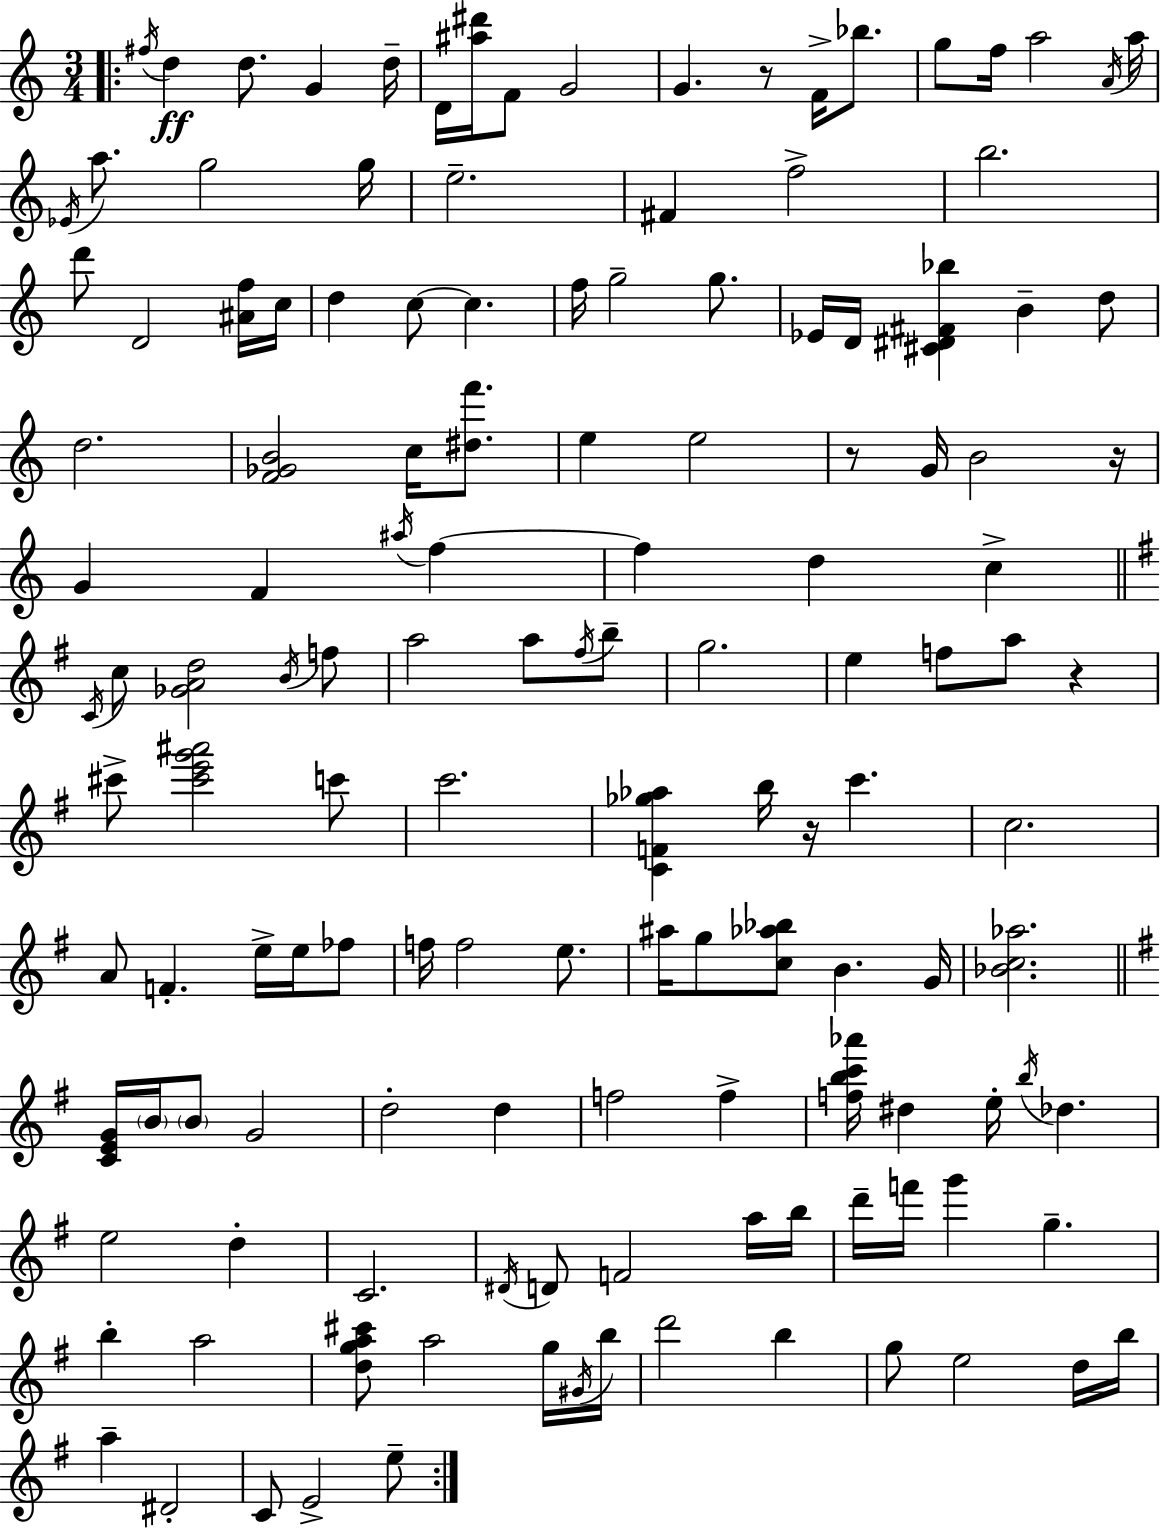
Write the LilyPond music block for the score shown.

{
  \clef treble
  \numericTimeSignature
  \time 3/4
  \key a \minor
  \repeat volta 2 { \bar ".|:" \acciaccatura { fis''16 }\ff d''4 d''8. g'4 d''16-- | d'16 <ais'' dis'''>16 f'8 g'2 | g'4. r8 f'16-> bes''8. | g''8 f''16 a''2 \acciaccatura { a'16 } a''16 | \break \acciaccatura { ees'16 } a''8. g''2 g''16 | e''2.-- | fis'4 f''2-> | b''2. | \break d'''8 d'2 <ais' f''>16 c''16 | d''4 c''8~ c''4. | f''16 g''2-- g''8. | ees'16 d'16 <cis' dis' fis' bes''>4 b'4-- d''8 | \break d''2. | <f' ges' b'>2 c''16 <dis'' f'''>8. | e''4 e''2 | r8 g'16 b'2 r16 | \break g'4 f'4 \acciaccatura { ais''16 } f''4~ | f''4 d''4 c''4-> | \bar "||" \break \key g \major \acciaccatura { c'16 } c''8 <ges' a' d''>2 \acciaccatura { b'16 } f''8 | a''2 a''8 \acciaccatura { fis''16 } b''8-- | g''2. | e''4 f''8 a''8 r4 | \break cis'''8-> <cis''' e''' g''' ais'''>2 c'''8 | c'''2. | <c' f' ges'' aes''>4 b''16 r16 c'''4. | c''2. | \break a'8 f'4.-. e''16-> e''16 fes''8 | f''16 f''2 e''8. | ais''16 g''8 <c'' aes'' bes''>8 b'4. g'16 | <bes' c'' aes''>2. | \break \bar "||" \break \key g \major <c' e' g'>16 \parenthesize b'16 \parenthesize b'8 g'2 | d''2-. d''4 | f''2 f''4-> | <f'' b'' c''' aes'''>16 dis''4 e''16-. \acciaccatura { b''16 } des''4. | \break e''2 d''4-. | c'2. | \acciaccatura { dis'16 } d'8 f'2 a''16 b''16 | d'''16-- f'''16 g'''4 g''4.-- | \break b''4-. a''2 | <d'' g'' a'' cis'''>8 a''2 g''16 \acciaccatura { gis'16 } b''16 | d'''2 b''4 | g''8 e''2 d''16 b''16 | \break a''4-- dis'2-. | c'8 e'2-> e''8-- | }
}